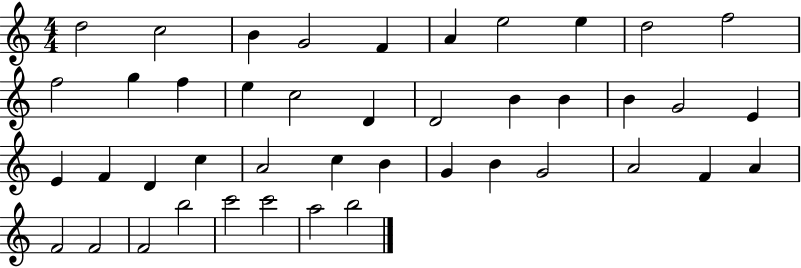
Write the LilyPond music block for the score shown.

{
  \clef treble
  \numericTimeSignature
  \time 4/4
  \key c \major
  d''2 c''2 | b'4 g'2 f'4 | a'4 e''2 e''4 | d''2 f''2 | \break f''2 g''4 f''4 | e''4 c''2 d'4 | d'2 b'4 b'4 | b'4 g'2 e'4 | \break e'4 f'4 d'4 c''4 | a'2 c''4 b'4 | g'4 b'4 g'2 | a'2 f'4 a'4 | \break f'2 f'2 | f'2 b''2 | c'''2 c'''2 | a''2 b''2 | \break \bar "|."
}